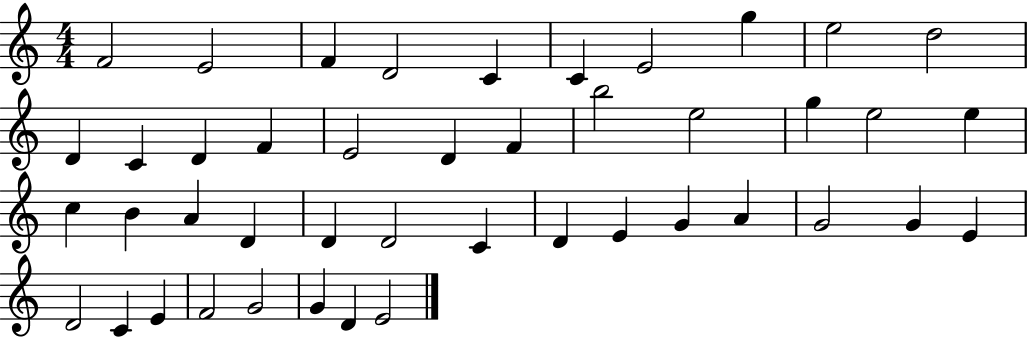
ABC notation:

X:1
T:
M:4/4
L:1/8
K:C
F4 E4 | F2 D4 C2 | C2 E4 g2 | e4 d4 |
D2 C2 D2 F2 | E4 D2 F2 | b4 e4 | g2 e4 e2 |
c2 B2 A2 D2 | D2 D4 C2 | D2 E2 G2 A2 | G4 G2 E2 |
D4 C2 E2 | F4 G4 | G2 D2 E4 |]